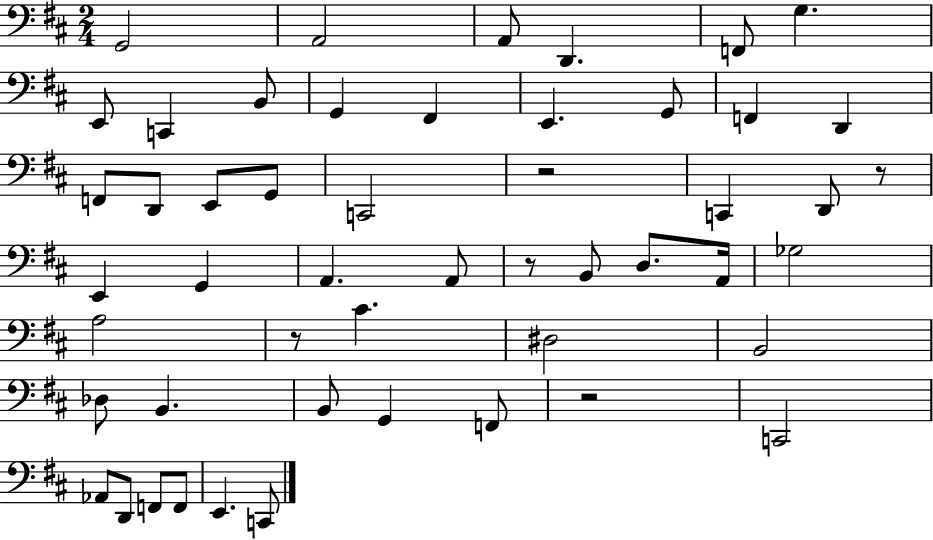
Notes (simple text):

G2/h A2/h A2/e D2/q. F2/e G3/q. E2/e C2/q B2/e G2/q F#2/q E2/q. G2/e F2/q D2/q F2/e D2/e E2/e G2/e C2/h R/h C2/q D2/e R/e E2/q G2/q A2/q. A2/e R/e B2/e D3/e. A2/s Gb3/h A3/h R/e C#4/q. D#3/h B2/h Db3/e B2/q. B2/e G2/q F2/e R/h C2/h Ab2/e D2/e F2/e F2/e E2/q. C2/e